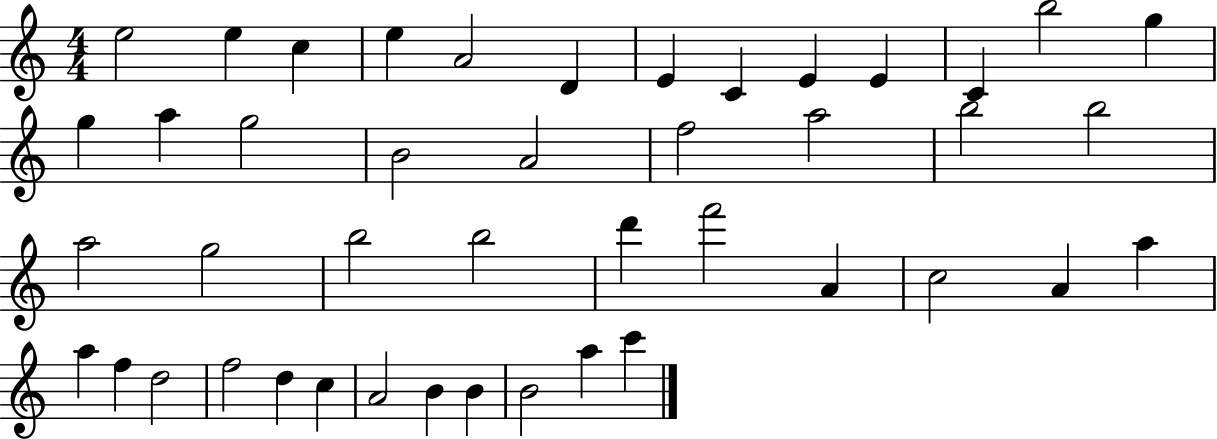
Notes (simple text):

E5/h E5/q C5/q E5/q A4/h D4/q E4/q C4/q E4/q E4/q C4/q B5/h G5/q G5/q A5/q G5/h B4/h A4/h F5/h A5/h B5/h B5/h A5/h G5/h B5/h B5/h D6/q F6/h A4/q C5/h A4/q A5/q A5/q F5/q D5/h F5/h D5/q C5/q A4/h B4/q B4/q B4/h A5/q C6/q